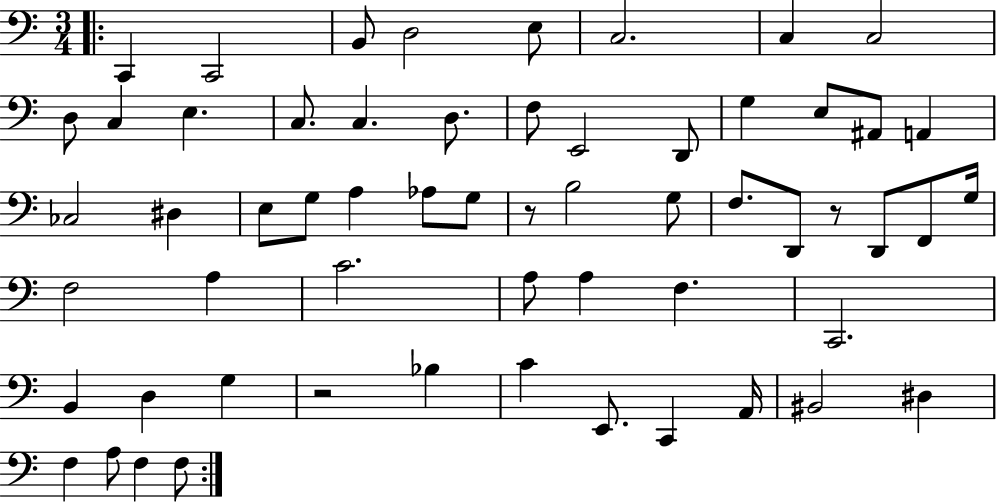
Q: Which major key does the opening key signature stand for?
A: C major